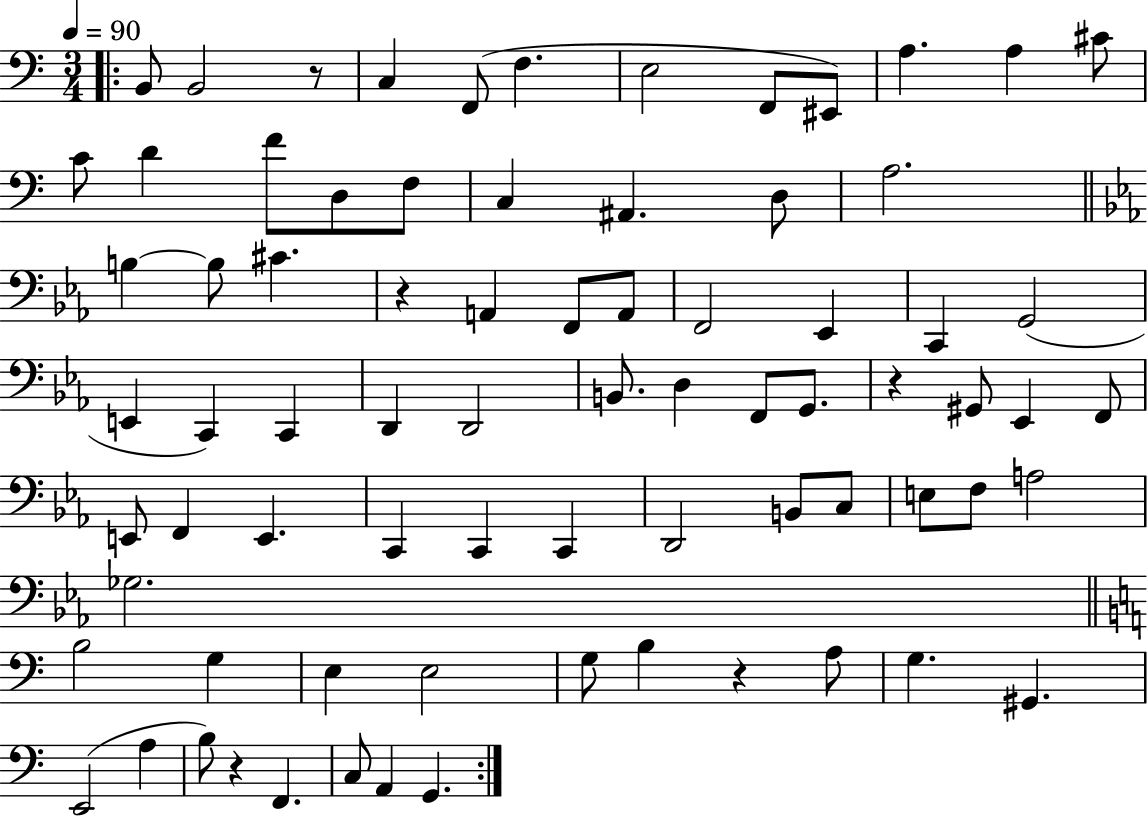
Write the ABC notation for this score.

X:1
T:
M:3/4
L:1/8
Q:1/4=90
K:C clef=bass
|: B,, B,,4 z | C,2 (F,, F,3 | E,4 F,, ^E,,) | A,3 A,2 ^C |
C D2 F D, F, | C,2 ^A,,3 D, | A,6 ||
K:Cm clef=bass
=B,2- =B, ^C3 | z2 =A,,2 F,, =A,, | F,,4 E,,2 | C,,2 (G,,4 |
=E,,2 C,,2) C,,2 | D,,2 D,,4 | =B,,3/2 D,2 F,, G,,3/2 | z2 ^G,, E,,2 F,, |
=E,, F,,2 =E,,3 | C,,2 C,,2 C,,2 | D,,4 =B,, C, | =E, F, =A,4 |
_G,6 ||
K:Am clef=bass
B,4 G,2 | E,2 E,4 | G, B,2 z2 A, | G,3 ^G,,3 |
(E,,4 A,2 | B,) z2 F,,3 | C, A,,2 G,,3 :|